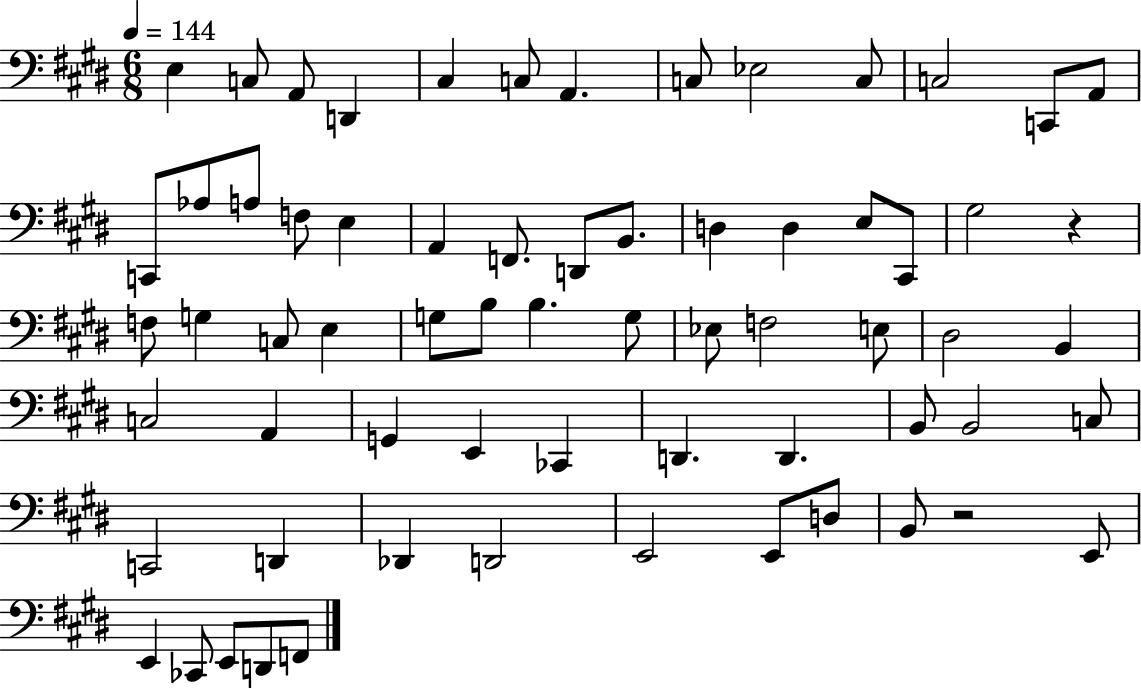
E3/q C3/e A2/e D2/q C#3/q C3/e A2/q. C3/e Eb3/h C3/e C3/h C2/e A2/e C2/e Ab3/e A3/e F3/e E3/q A2/q F2/e. D2/e B2/e. D3/q D3/q E3/e C#2/e G#3/h R/q F3/e G3/q C3/e E3/q G3/e B3/e B3/q. G3/e Eb3/e F3/h E3/e D#3/h B2/q C3/h A2/q G2/q E2/q Cb2/q D2/q. D2/q. B2/e B2/h C3/e C2/h D2/q Db2/q D2/h E2/h E2/e D3/e B2/e R/h E2/e E2/q Cb2/e E2/e D2/e F2/e